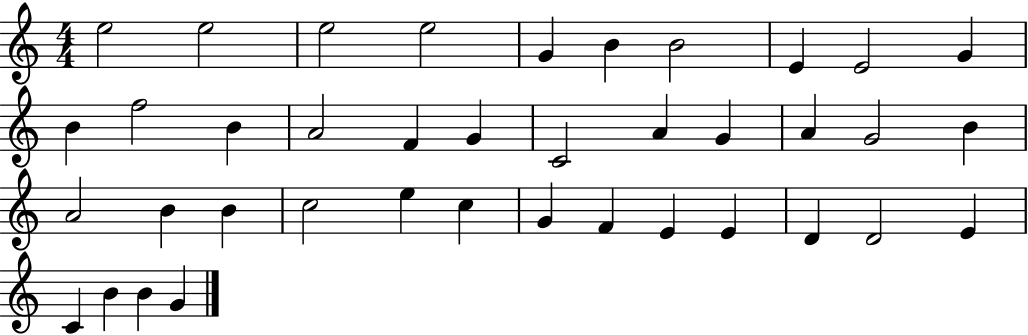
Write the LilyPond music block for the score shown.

{
  \clef treble
  \numericTimeSignature
  \time 4/4
  \key c \major
  e''2 e''2 | e''2 e''2 | g'4 b'4 b'2 | e'4 e'2 g'4 | \break b'4 f''2 b'4 | a'2 f'4 g'4 | c'2 a'4 g'4 | a'4 g'2 b'4 | \break a'2 b'4 b'4 | c''2 e''4 c''4 | g'4 f'4 e'4 e'4 | d'4 d'2 e'4 | \break c'4 b'4 b'4 g'4 | \bar "|."
}